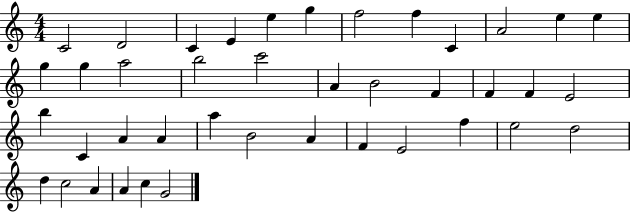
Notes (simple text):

C4/h D4/h C4/q E4/q E5/q G5/q F5/h F5/q C4/q A4/h E5/q E5/q G5/q G5/q A5/h B5/h C6/h A4/q B4/h F4/q F4/q F4/q E4/h B5/q C4/q A4/q A4/q A5/q B4/h A4/q F4/q E4/h F5/q E5/h D5/h D5/q C5/h A4/q A4/q C5/q G4/h